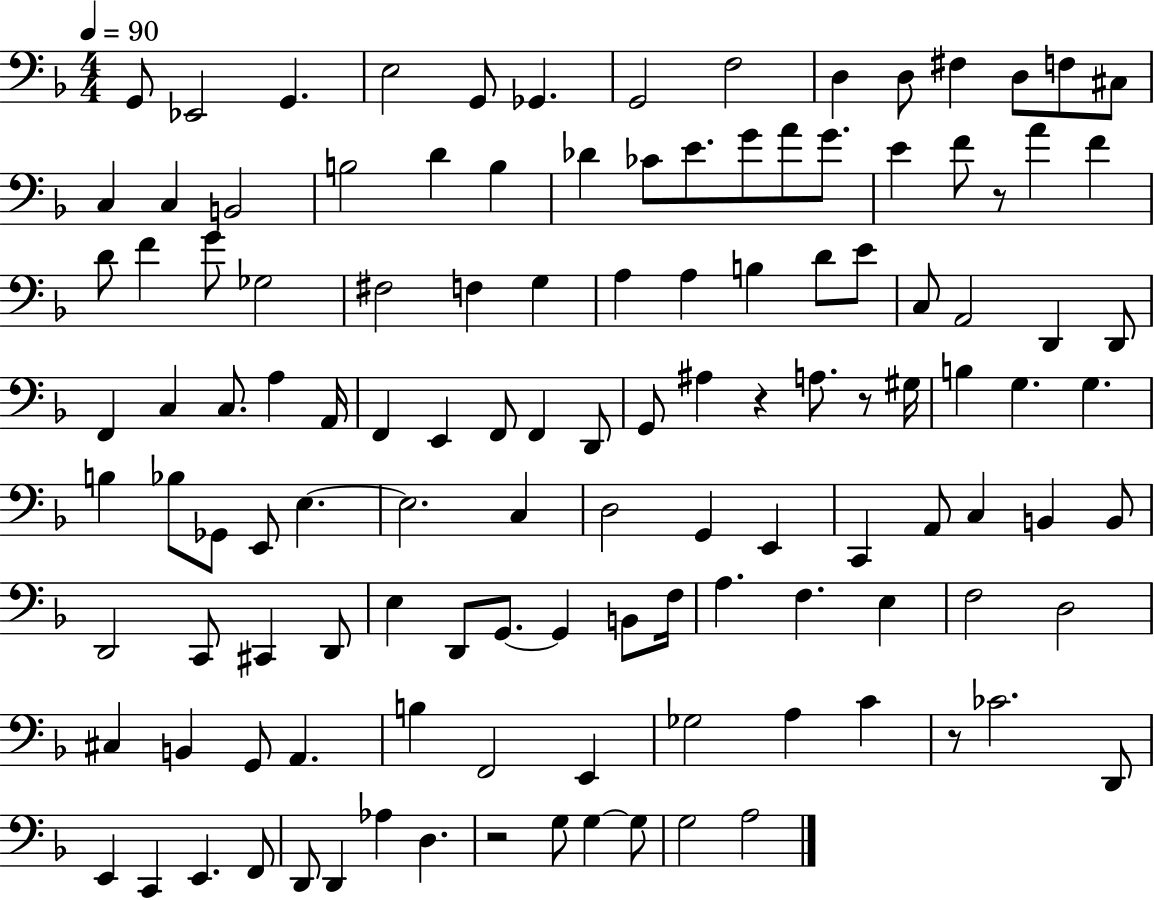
{
  \clef bass
  \numericTimeSignature
  \time 4/4
  \key f \major
  \tempo 4 = 90
  g,8 ees,2 g,4. | e2 g,8 ges,4. | g,2 f2 | d4 d8 fis4 d8 f8 cis8 | \break c4 c4 b,2 | b2 d'4 b4 | des'4 ces'8 e'8. g'8 a'8 g'8. | e'4 f'8 r8 a'4 f'4 | \break d'8 f'4 g'8 ges2 | fis2 f4 g4 | a4 a4 b4 d'8 e'8 | c8 a,2 d,4 d,8 | \break f,4 c4 c8. a4 a,16 | f,4 e,4 f,8 f,4 d,8 | g,8 ais4 r4 a8. r8 gis16 | b4 g4. g4. | \break b4 bes8 ges,8 e,8 e4.~ | e2. c4 | d2 g,4 e,4 | c,4 a,8 c4 b,4 b,8 | \break d,2 c,8 cis,4 d,8 | e4 d,8 g,8.~ g,4 b,8 f16 | a4. f4. e4 | f2 d2 | \break cis4 b,4 g,8 a,4. | b4 f,2 e,4 | ges2 a4 c'4 | r8 ces'2. d,8 | \break e,4 c,4 e,4. f,8 | d,8 d,4 aes4 d4. | r2 g8 g4~ g8 | g2 a2 | \break \bar "|."
}